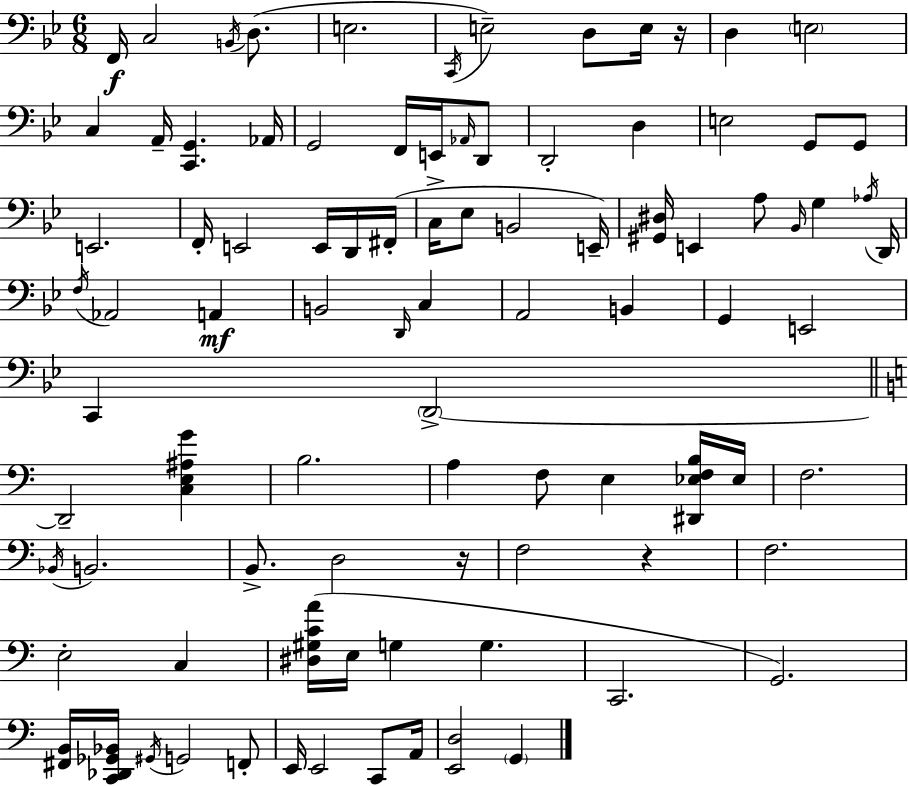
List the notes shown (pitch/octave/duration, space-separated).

F2/s C3/h {B2/s} D3/e. E3/h. {C2/s} E3/h D3/e E3/s R/s D3/q E3/h C3/q A2/s [C2,G2]/q. Ab2/s G2/h F2/s E2/s {Ab2/s} D2/e D2/h D3/q E3/h G2/e G2/e E2/h. F2/s E2/h E2/s D2/s F#2/s C3/s Eb3/e B2/h E2/s [G#2,D#3]/s E2/q A3/e {Bb2/s} G3/q {Ab3/s} D2/s {F3/s} Ab2/h A2/q B2/h {D2/s} C3/q A2/h B2/q G2/q E2/h C2/q D2/h D2/h [C3,E3,A#3,G4]/q B3/h. A3/q F3/e E3/q [D#2,Eb3,F3,B3]/s Eb3/s F3/h. {Bb2/s} B2/h. B2/e. D3/h R/s F3/h R/q F3/h. E3/h C3/q [D#3,G#3,C4,A4]/s E3/s G3/q G3/q. C2/h. G2/h. [F#2,B2]/s [C2,Db2,Gb2,Bb2]/s {G#2/s} G2/h F2/e E2/s E2/h C2/e A2/s [E2,D3]/h G2/q